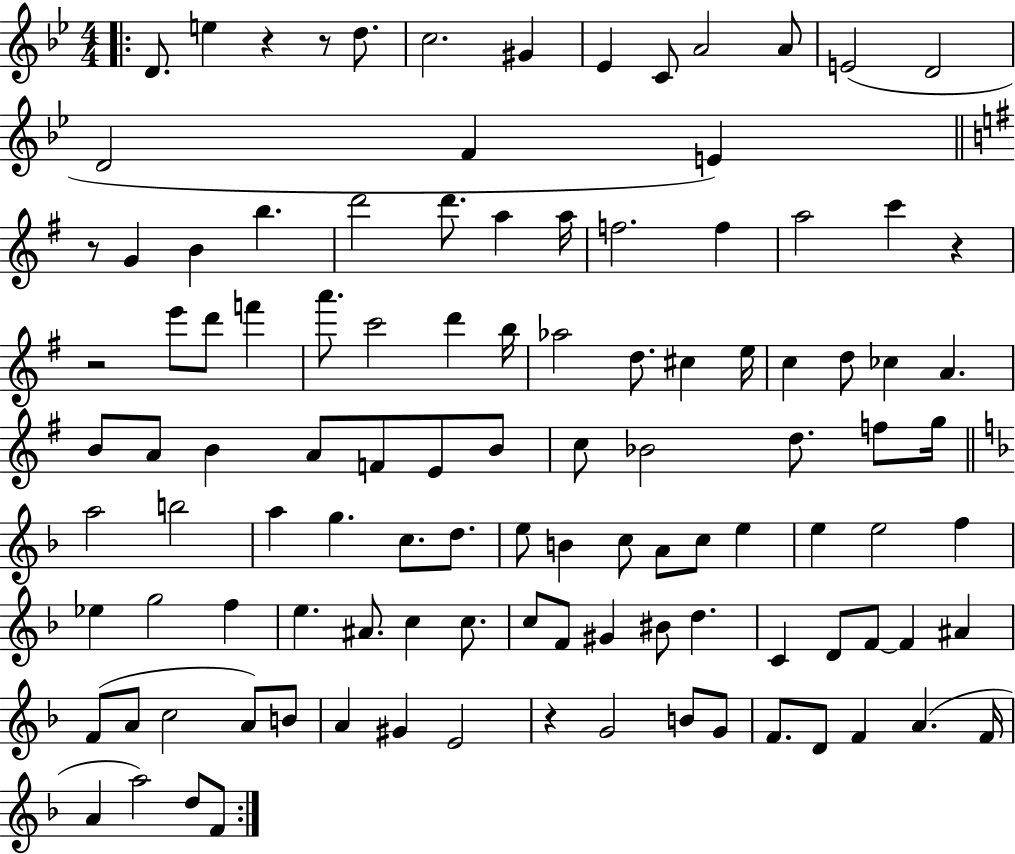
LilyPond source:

{
  \clef treble
  \numericTimeSignature
  \time 4/4
  \key bes \major
  \repeat volta 2 { \bar ".|:" d'8. e''4 r4 r8 d''8. | c''2. gis'4 | ees'4 c'8 a'2 a'8 | e'2( d'2 | \break d'2 f'4 e'4) | \bar "||" \break \key e \minor r8 g'4 b'4 b''4. | d'''2 d'''8. a''4 a''16 | f''2. f''4 | a''2 c'''4 r4 | \break r2 e'''8 d'''8 f'''4 | a'''8. c'''2 d'''4 b''16 | aes''2 d''8. cis''4 e''16 | c''4 d''8 ces''4 a'4. | \break b'8 a'8 b'4 a'8 f'8 e'8 b'8 | c''8 bes'2 d''8. f''8 g''16 | \bar "||" \break \key f \major a''2 b''2 | a''4 g''4. c''8. d''8. | e''8 b'4 c''8 a'8 c''8 e''4 | e''4 e''2 f''4 | \break ees''4 g''2 f''4 | e''4. ais'8. c''4 c''8. | c''8 f'8 gis'4 bis'8 d''4. | c'4 d'8 f'8~ f'4 ais'4 | \break f'8( a'8 c''2 a'8) b'8 | a'4 gis'4 e'2 | r4 g'2 b'8 g'8 | f'8. d'8 f'4 a'4.( f'16 | \break a'4 a''2) d''8 f'8 | }
}